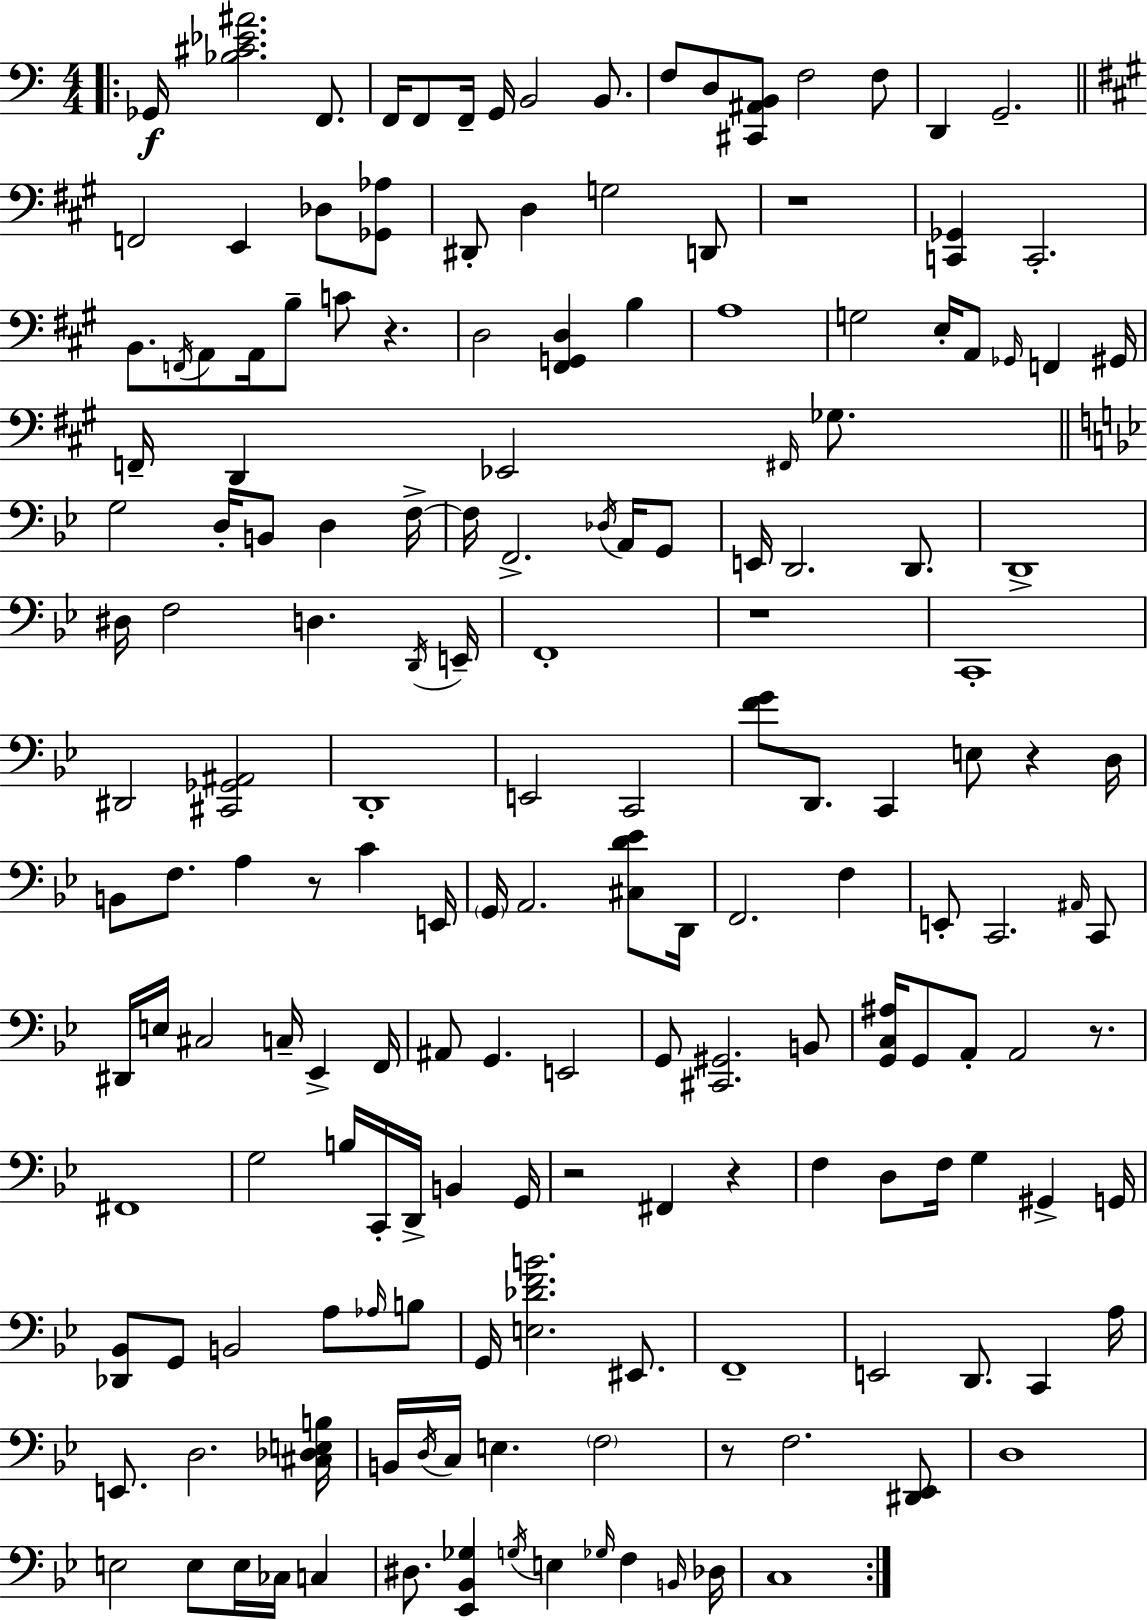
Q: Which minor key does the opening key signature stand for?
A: A minor